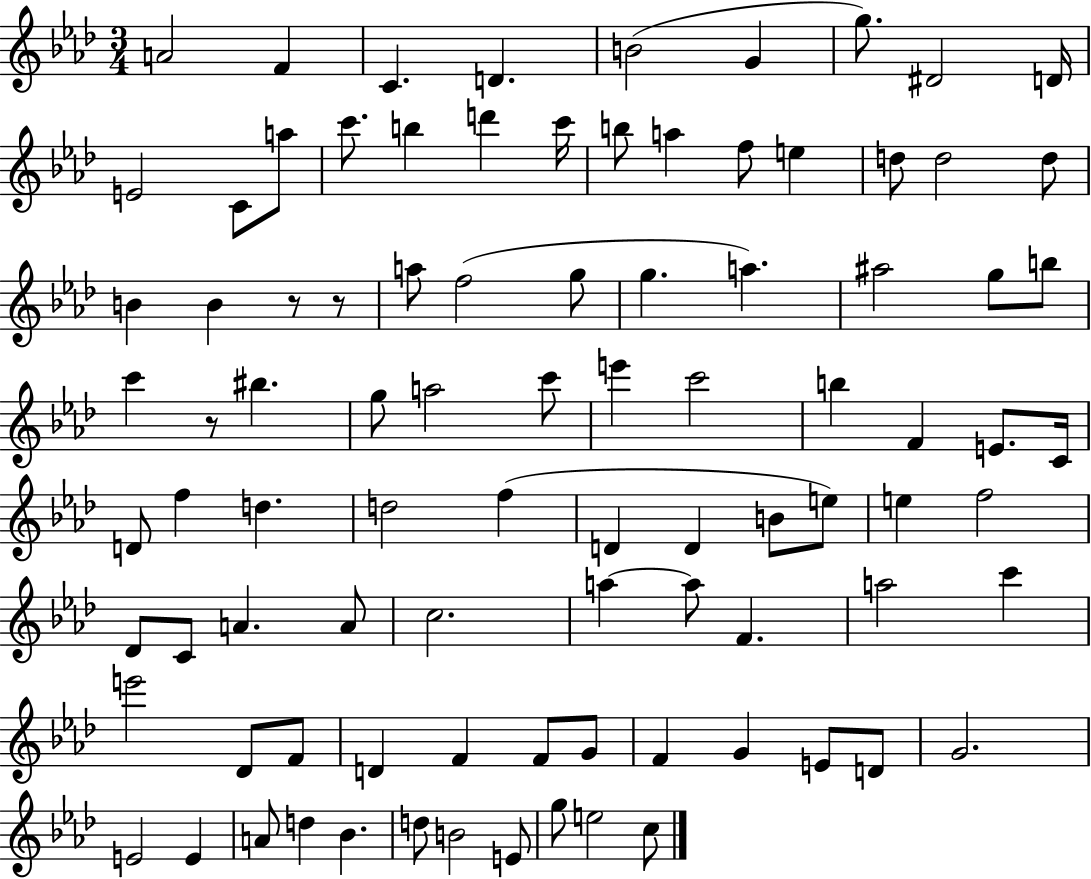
{
  \clef treble
  \numericTimeSignature
  \time 3/4
  \key aes \major
  a'2 f'4 | c'4. d'4. | b'2( g'4 | g''8.) dis'2 d'16 | \break e'2 c'8 a''8 | c'''8. b''4 d'''4 c'''16 | b''8 a''4 f''8 e''4 | d''8 d''2 d''8 | \break b'4 b'4 r8 r8 | a''8 f''2( g''8 | g''4. a''4.) | ais''2 g''8 b''8 | \break c'''4 r8 bis''4. | g''8 a''2 c'''8 | e'''4 c'''2 | b''4 f'4 e'8. c'16 | \break d'8 f''4 d''4. | d''2 f''4( | d'4 d'4 b'8 e''8) | e''4 f''2 | \break des'8 c'8 a'4. a'8 | c''2. | a''4~ a''8 f'4. | a''2 c'''4 | \break e'''2 des'8 f'8 | d'4 f'4 f'8 g'8 | f'4 g'4 e'8 d'8 | g'2. | \break e'2 e'4 | a'8 d''4 bes'4. | d''8 b'2 e'8 | g''8 e''2 c''8 | \break \bar "|."
}